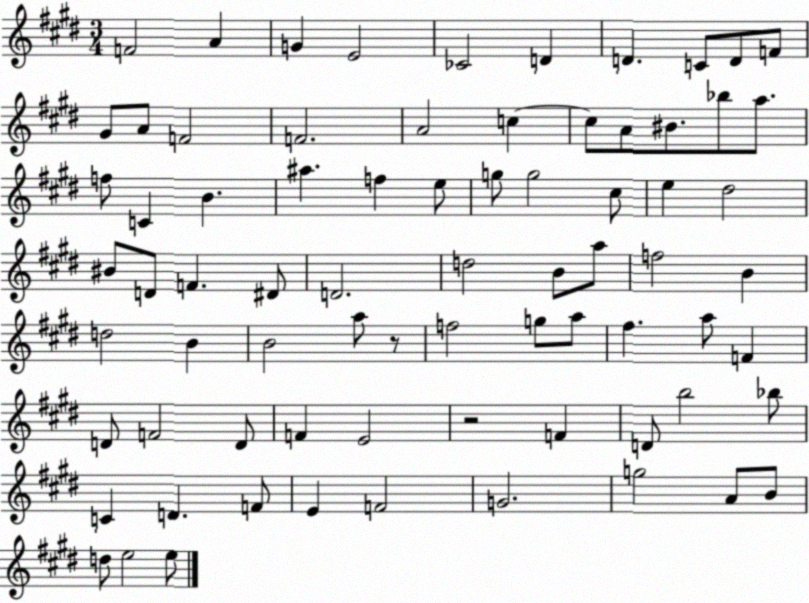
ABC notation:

X:1
T:
M:3/4
L:1/8
K:E
=F4 A2 | =G2 E4 | _C4 =D2 | =D3 =C =D =F |
G A =F4 | =F6 | A4 =c2- | =c A ^B3/2 _b a3/2 |
=f =C2 B3 | ^a3 =f2 e | =g =g4 c | e2 d4 |
^B =D =F3 ^D | =D6 | =d4 B a | =f4 B2 |
=d4 B2 | B4 a z | =f4 =g a | f3 a =F2 |
=D =F4 =D | =F2 E4 | z4 =F2 | =D b4 _b |
=C2 =D3 =F | E2 =F4 | =G6 | =g4 A B |
=d e4 e |]